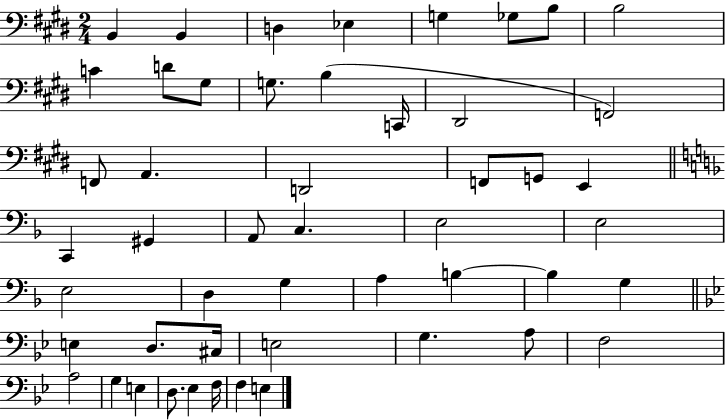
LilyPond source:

{
  \clef bass
  \numericTimeSignature
  \time 2/4
  \key e \major
  b,4 b,4 | d4 ees4 | g4 ges8 b8 | b2 | \break c'4 d'8 gis8 | g8. b4( c,16 | dis,2 | f,2) | \break f,8 a,4. | d,2 | f,8 g,8 e,4 | \bar "||" \break \key d \minor c,4 gis,4 | a,8 c4. | e2 | e2 | \break e2 | d4 g4 | a4 b4~ | b4 g4 | \break \bar "||" \break \key g \minor e4 d8. cis16 | e2 | g4. a8 | f2 | \break a2 | g4 e4 | d8. ees4 f16 | f4 e4 | \break \bar "|."
}